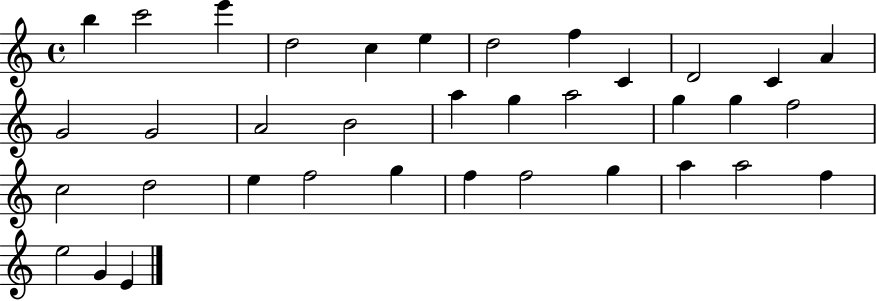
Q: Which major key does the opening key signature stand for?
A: C major